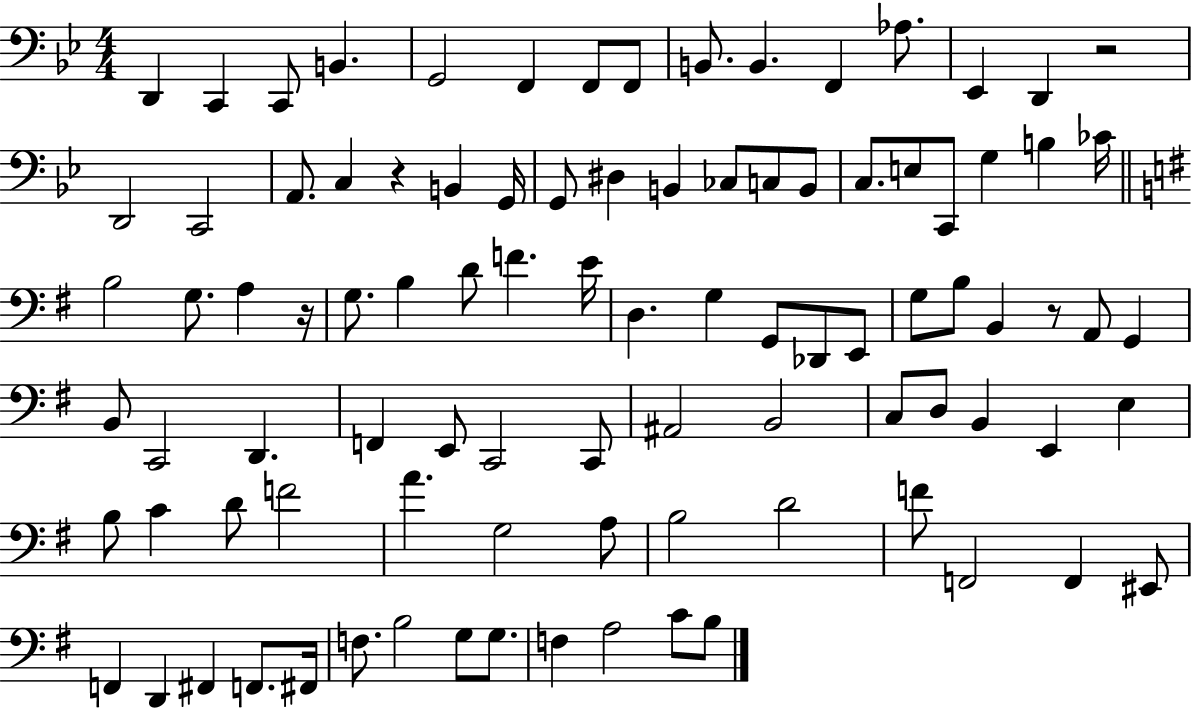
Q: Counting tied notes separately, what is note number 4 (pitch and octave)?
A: B2